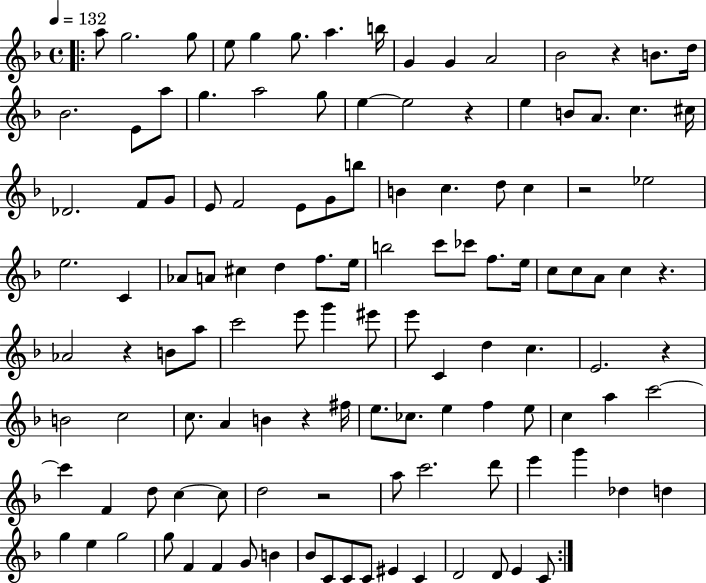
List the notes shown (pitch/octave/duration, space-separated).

A5/e G5/h. G5/e E5/e G5/q G5/e. A5/q. B5/s G4/q G4/q A4/h Bb4/h R/q B4/e. D5/s Bb4/h. E4/e A5/e G5/q. A5/h G5/e E5/q E5/h R/q E5/q B4/e A4/e. C5/q. C#5/s Db4/h. F4/e G4/e E4/e F4/h E4/e G4/e B5/e B4/q C5/q. D5/e C5/q R/h Eb5/h E5/h. C4/q Ab4/e A4/e C#5/q D5/q F5/e. E5/s B5/h C6/e Cb6/e F5/e. E5/s C5/e C5/e A4/e C5/q R/q. Ab4/h R/q B4/e A5/e C6/h E6/e G6/q E#6/e E6/e C4/q D5/q C5/q. E4/h. R/q B4/h C5/h C5/e. A4/q B4/q R/q F#5/s E5/e. Cb5/e. E5/q F5/q E5/e C5/q A5/q C6/h C6/q F4/q D5/e C5/q C5/e D5/h R/h A5/e C6/h. D6/e E6/q G6/q Db5/q D5/q G5/q E5/q G5/h G5/e F4/q F4/q G4/e B4/q Bb4/e C4/e C4/e C4/e E#4/q C4/q D4/h D4/e E4/q C4/e